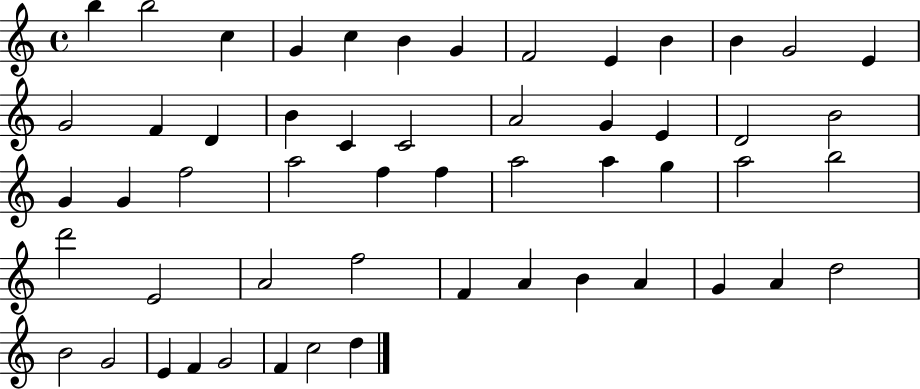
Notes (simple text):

B5/q B5/h C5/q G4/q C5/q B4/q G4/q F4/h E4/q B4/q B4/q G4/h E4/q G4/h F4/q D4/q B4/q C4/q C4/h A4/h G4/q E4/q D4/h B4/h G4/q G4/q F5/h A5/h F5/q F5/q A5/h A5/q G5/q A5/h B5/h D6/h E4/h A4/h F5/h F4/q A4/q B4/q A4/q G4/q A4/q D5/h B4/h G4/h E4/q F4/q G4/h F4/q C5/h D5/q